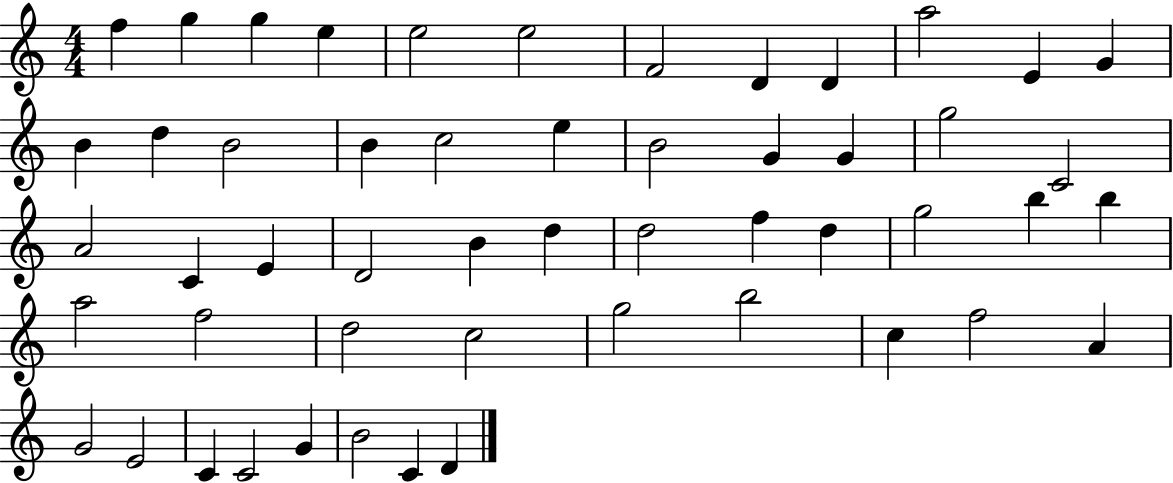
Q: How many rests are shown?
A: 0